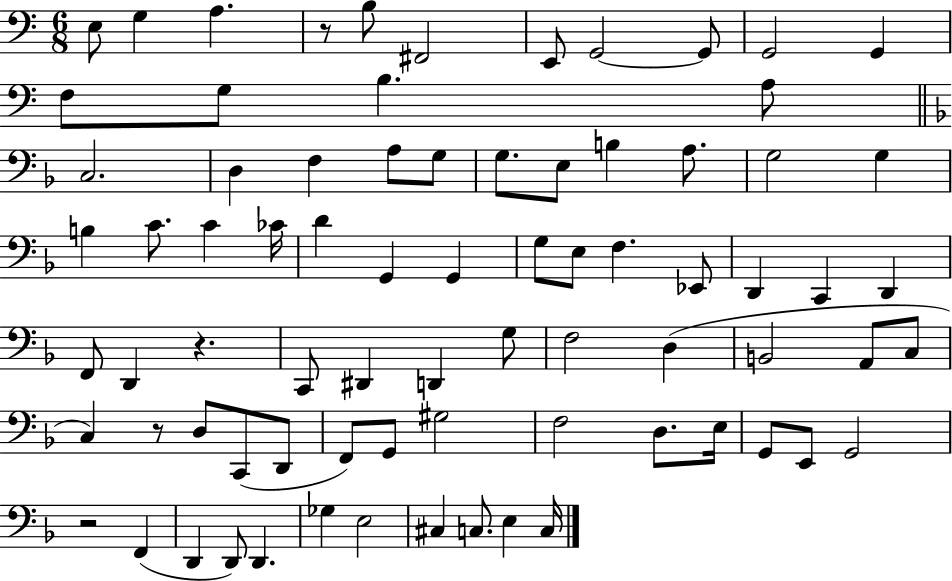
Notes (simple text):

E3/e G3/q A3/q. R/e B3/e F#2/h E2/e G2/h G2/e G2/h G2/q F3/e G3/e B3/q. A3/e C3/h. D3/q F3/q A3/e G3/e G3/e. E3/e B3/q A3/e. G3/h G3/q B3/q C4/e. C4/q Cb4/s D4/q G2/q G2/q G3/e E3/e F3/q. Eb2/e D2/q C2/q D2/q F2/e D2/q R/q. C2/e D#2/q D2/q G3/e F3/h D3/q B2/h A2/e C3/e C3/q R/e D3/e C2/e D2/e F2/e G2/e G#3/h F3/h D3/e. E3/s G2/e E2/e G2/h R/h F2/q D2/q D2/e D2/q. Gb3/q E3/h C#3/q C3/e. E3/q C3/s